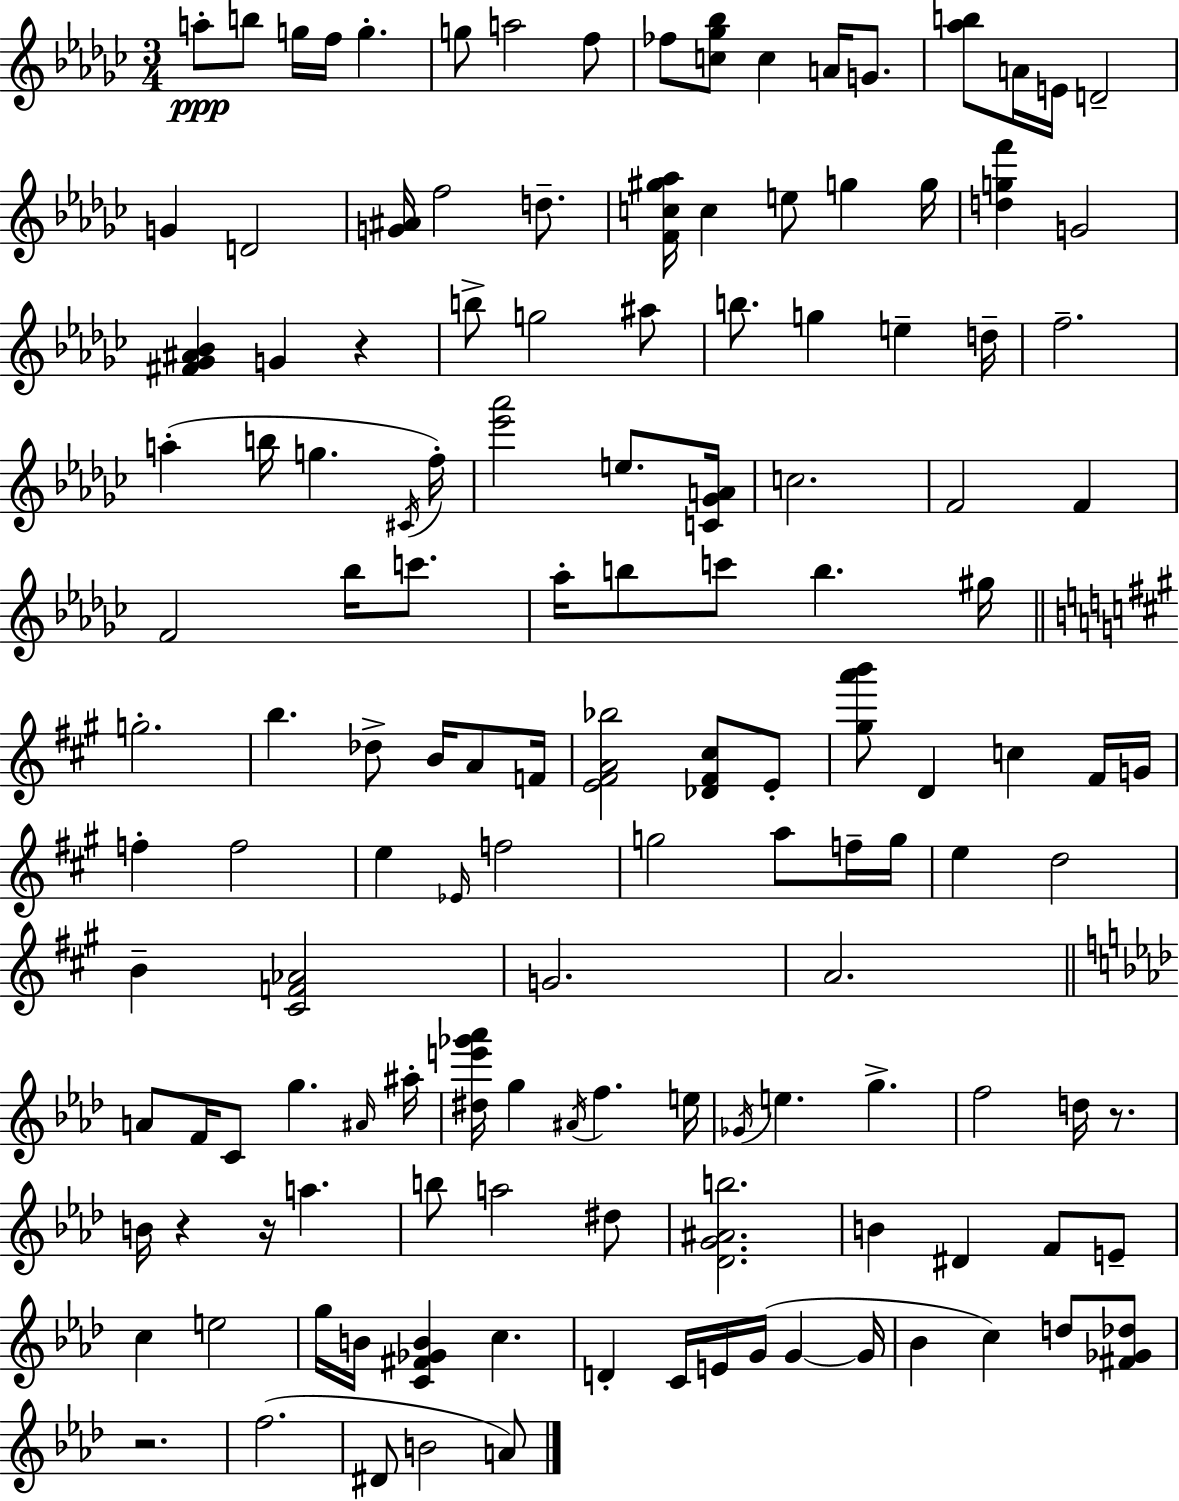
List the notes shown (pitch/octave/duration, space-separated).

A5/e B5/e G5/s F5/s G5/q. G5/e A5/h F5/e Fb5/e [C5,Gb5,Bb5]/e C5/q A4/s G4/e. [Ab5,B5]/e A4/s E4/s D4/h G4/q D4/h [G4,A#4]/s F5/h D5/e. [F4,C5,G#5,Ab5]/s C5/q E5/e G5/q G5/s [D5,G5,F6]/q G4/h [F#4,Gb4,A#4,Bb4]/q G4/q R/q B5/e G5/h A#5/e B5/e. G5/q E5/q D5/s F5/h. A5/q B5/s G5/q. {C#4/s} F5/s [Eb6,Ab6]/h E5/e. [C4,Gb4,A4]/s C5/h. F4/h F4/q F4/h Bb5/s C6/e. Ab5/s B5/e C6/e B5/q. G#5/s G5/h. B5/q. Db5/e B4/s A4/e F4/s [E4,F#4,A4,Bb5]/h [Db4,F#4,C#5]/e E4/e [G#5,A6,B6]/e D4/q C5/q F#4/s G4/s F5/q F5/h E5/q {Eb4/s} F5/h G5/h A5/e F5/s G5/s E5/q D5/h B4/q [C#4,F4,Ab4]/h G4/h. A4/h. A4/e F4/s C4/e G5/q. {A#4/s} A#5/s [D#5,E6,Gb6,Ab6]/s G5/q {A#4/s} F5/q. E5/s {Gb4/s} E5/q. G5/q. F5/h D5/s R/e. B4/s R/q R/s A5/q. B5/e A5/h D#5/e [Db4,G4,A#4,B5]/h. B4/q D#4/q F4/e E4/e C5/q E5/h G5/s B4/s [C4,F#4,Gb4,B4]/q C5/q. D4/q C4/s E4/s G4/s G4/q G4/s Bb4/q C5/q D5/e [F#4,Gb4,Db5]/e R/h. F5/h. D#4/e B4/h A4/e